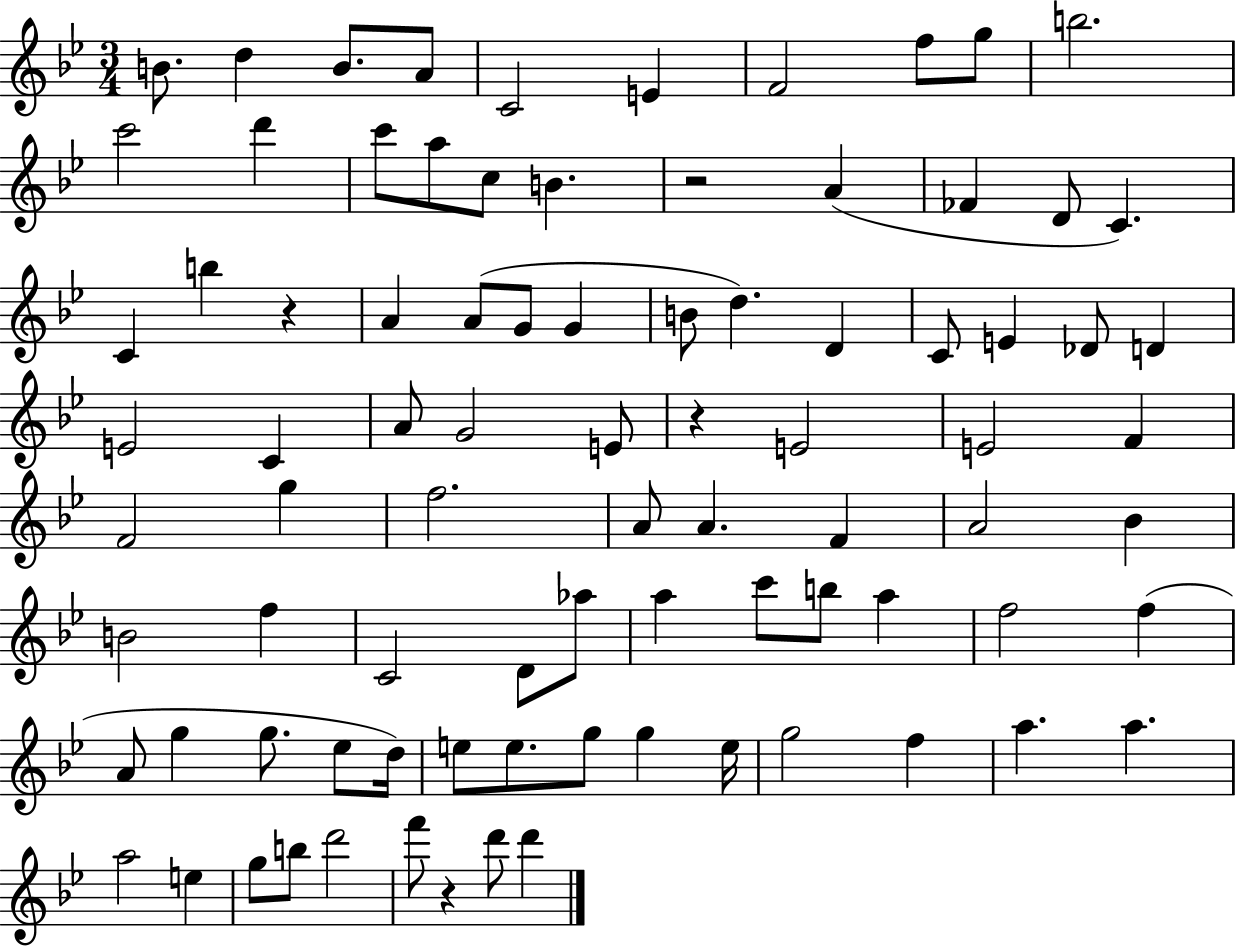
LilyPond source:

{
  \clef treble
  \numericTimeSignature
  \time 3/4
  \key bes \major
  b'8. d''4 b'8. a'8 | c'2 e'4 | f'2 f''8 g''8 | b''2. | \break c'''2 d'''4 | c'''8 a''8 c''8 b'4. | r2 a'4( | fes'4 d'8 c'4.) | \break c'4 b''4 r4 | a'4 a'8( g'8 g'4 | b'8 d''4.) d'4 | c'8 e'4 des'8 d'4 | \break e'2 c'4 | a'8 g'2 e'8 | r4 e'2 | e'2 f'4 | \break f'2 g''4 | f''2. | a'8 a'4. f'4 | a'2 bes'4 | \break b'2 f''4 | c'2 d'8 aes''8 | a''4 c'''8 b''8 a''4 | f''2 f''4( | \break a'8 g''4 g''8. ees''8 d''16) | e''8 e''8. g''8 g''4 e''16 | g''2 f''4 | a''4. a''4. | \break a''2 e''4 | g''8 b''8 d'''2 | f'''8 r4 d'''8 d'''4 | \bar "|."
}